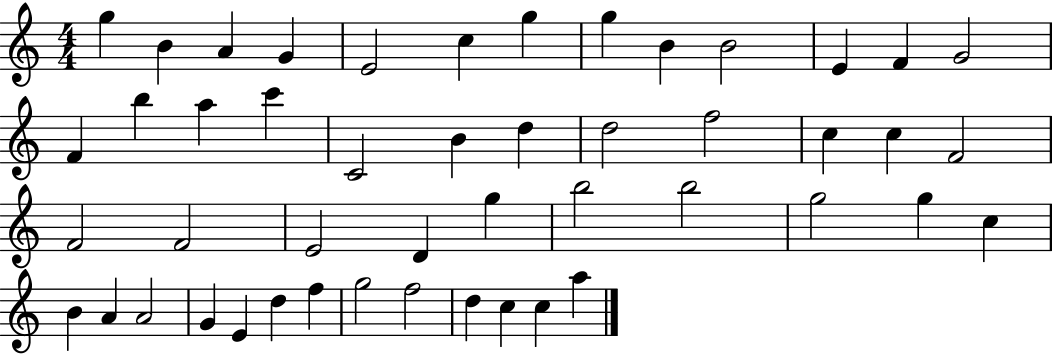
G5/q B4/q A4/q G4/q E4/h C5/q G5/q G5/q B4/q B4/h E4/q F4/q G4/h F4/q B5/q A5/q C6/q C4/h B4/q D5/q D5/h F5/h C5/q C5/q F4/h F4/h F4/h E4/h D4/q G5/q B5/h B5/h G5/h G5/q C5/q B4/q A4/q A4/h G4/q E4/q D5/q F5/q G5/h F5/h D5/q C5/q C5/q A5/q